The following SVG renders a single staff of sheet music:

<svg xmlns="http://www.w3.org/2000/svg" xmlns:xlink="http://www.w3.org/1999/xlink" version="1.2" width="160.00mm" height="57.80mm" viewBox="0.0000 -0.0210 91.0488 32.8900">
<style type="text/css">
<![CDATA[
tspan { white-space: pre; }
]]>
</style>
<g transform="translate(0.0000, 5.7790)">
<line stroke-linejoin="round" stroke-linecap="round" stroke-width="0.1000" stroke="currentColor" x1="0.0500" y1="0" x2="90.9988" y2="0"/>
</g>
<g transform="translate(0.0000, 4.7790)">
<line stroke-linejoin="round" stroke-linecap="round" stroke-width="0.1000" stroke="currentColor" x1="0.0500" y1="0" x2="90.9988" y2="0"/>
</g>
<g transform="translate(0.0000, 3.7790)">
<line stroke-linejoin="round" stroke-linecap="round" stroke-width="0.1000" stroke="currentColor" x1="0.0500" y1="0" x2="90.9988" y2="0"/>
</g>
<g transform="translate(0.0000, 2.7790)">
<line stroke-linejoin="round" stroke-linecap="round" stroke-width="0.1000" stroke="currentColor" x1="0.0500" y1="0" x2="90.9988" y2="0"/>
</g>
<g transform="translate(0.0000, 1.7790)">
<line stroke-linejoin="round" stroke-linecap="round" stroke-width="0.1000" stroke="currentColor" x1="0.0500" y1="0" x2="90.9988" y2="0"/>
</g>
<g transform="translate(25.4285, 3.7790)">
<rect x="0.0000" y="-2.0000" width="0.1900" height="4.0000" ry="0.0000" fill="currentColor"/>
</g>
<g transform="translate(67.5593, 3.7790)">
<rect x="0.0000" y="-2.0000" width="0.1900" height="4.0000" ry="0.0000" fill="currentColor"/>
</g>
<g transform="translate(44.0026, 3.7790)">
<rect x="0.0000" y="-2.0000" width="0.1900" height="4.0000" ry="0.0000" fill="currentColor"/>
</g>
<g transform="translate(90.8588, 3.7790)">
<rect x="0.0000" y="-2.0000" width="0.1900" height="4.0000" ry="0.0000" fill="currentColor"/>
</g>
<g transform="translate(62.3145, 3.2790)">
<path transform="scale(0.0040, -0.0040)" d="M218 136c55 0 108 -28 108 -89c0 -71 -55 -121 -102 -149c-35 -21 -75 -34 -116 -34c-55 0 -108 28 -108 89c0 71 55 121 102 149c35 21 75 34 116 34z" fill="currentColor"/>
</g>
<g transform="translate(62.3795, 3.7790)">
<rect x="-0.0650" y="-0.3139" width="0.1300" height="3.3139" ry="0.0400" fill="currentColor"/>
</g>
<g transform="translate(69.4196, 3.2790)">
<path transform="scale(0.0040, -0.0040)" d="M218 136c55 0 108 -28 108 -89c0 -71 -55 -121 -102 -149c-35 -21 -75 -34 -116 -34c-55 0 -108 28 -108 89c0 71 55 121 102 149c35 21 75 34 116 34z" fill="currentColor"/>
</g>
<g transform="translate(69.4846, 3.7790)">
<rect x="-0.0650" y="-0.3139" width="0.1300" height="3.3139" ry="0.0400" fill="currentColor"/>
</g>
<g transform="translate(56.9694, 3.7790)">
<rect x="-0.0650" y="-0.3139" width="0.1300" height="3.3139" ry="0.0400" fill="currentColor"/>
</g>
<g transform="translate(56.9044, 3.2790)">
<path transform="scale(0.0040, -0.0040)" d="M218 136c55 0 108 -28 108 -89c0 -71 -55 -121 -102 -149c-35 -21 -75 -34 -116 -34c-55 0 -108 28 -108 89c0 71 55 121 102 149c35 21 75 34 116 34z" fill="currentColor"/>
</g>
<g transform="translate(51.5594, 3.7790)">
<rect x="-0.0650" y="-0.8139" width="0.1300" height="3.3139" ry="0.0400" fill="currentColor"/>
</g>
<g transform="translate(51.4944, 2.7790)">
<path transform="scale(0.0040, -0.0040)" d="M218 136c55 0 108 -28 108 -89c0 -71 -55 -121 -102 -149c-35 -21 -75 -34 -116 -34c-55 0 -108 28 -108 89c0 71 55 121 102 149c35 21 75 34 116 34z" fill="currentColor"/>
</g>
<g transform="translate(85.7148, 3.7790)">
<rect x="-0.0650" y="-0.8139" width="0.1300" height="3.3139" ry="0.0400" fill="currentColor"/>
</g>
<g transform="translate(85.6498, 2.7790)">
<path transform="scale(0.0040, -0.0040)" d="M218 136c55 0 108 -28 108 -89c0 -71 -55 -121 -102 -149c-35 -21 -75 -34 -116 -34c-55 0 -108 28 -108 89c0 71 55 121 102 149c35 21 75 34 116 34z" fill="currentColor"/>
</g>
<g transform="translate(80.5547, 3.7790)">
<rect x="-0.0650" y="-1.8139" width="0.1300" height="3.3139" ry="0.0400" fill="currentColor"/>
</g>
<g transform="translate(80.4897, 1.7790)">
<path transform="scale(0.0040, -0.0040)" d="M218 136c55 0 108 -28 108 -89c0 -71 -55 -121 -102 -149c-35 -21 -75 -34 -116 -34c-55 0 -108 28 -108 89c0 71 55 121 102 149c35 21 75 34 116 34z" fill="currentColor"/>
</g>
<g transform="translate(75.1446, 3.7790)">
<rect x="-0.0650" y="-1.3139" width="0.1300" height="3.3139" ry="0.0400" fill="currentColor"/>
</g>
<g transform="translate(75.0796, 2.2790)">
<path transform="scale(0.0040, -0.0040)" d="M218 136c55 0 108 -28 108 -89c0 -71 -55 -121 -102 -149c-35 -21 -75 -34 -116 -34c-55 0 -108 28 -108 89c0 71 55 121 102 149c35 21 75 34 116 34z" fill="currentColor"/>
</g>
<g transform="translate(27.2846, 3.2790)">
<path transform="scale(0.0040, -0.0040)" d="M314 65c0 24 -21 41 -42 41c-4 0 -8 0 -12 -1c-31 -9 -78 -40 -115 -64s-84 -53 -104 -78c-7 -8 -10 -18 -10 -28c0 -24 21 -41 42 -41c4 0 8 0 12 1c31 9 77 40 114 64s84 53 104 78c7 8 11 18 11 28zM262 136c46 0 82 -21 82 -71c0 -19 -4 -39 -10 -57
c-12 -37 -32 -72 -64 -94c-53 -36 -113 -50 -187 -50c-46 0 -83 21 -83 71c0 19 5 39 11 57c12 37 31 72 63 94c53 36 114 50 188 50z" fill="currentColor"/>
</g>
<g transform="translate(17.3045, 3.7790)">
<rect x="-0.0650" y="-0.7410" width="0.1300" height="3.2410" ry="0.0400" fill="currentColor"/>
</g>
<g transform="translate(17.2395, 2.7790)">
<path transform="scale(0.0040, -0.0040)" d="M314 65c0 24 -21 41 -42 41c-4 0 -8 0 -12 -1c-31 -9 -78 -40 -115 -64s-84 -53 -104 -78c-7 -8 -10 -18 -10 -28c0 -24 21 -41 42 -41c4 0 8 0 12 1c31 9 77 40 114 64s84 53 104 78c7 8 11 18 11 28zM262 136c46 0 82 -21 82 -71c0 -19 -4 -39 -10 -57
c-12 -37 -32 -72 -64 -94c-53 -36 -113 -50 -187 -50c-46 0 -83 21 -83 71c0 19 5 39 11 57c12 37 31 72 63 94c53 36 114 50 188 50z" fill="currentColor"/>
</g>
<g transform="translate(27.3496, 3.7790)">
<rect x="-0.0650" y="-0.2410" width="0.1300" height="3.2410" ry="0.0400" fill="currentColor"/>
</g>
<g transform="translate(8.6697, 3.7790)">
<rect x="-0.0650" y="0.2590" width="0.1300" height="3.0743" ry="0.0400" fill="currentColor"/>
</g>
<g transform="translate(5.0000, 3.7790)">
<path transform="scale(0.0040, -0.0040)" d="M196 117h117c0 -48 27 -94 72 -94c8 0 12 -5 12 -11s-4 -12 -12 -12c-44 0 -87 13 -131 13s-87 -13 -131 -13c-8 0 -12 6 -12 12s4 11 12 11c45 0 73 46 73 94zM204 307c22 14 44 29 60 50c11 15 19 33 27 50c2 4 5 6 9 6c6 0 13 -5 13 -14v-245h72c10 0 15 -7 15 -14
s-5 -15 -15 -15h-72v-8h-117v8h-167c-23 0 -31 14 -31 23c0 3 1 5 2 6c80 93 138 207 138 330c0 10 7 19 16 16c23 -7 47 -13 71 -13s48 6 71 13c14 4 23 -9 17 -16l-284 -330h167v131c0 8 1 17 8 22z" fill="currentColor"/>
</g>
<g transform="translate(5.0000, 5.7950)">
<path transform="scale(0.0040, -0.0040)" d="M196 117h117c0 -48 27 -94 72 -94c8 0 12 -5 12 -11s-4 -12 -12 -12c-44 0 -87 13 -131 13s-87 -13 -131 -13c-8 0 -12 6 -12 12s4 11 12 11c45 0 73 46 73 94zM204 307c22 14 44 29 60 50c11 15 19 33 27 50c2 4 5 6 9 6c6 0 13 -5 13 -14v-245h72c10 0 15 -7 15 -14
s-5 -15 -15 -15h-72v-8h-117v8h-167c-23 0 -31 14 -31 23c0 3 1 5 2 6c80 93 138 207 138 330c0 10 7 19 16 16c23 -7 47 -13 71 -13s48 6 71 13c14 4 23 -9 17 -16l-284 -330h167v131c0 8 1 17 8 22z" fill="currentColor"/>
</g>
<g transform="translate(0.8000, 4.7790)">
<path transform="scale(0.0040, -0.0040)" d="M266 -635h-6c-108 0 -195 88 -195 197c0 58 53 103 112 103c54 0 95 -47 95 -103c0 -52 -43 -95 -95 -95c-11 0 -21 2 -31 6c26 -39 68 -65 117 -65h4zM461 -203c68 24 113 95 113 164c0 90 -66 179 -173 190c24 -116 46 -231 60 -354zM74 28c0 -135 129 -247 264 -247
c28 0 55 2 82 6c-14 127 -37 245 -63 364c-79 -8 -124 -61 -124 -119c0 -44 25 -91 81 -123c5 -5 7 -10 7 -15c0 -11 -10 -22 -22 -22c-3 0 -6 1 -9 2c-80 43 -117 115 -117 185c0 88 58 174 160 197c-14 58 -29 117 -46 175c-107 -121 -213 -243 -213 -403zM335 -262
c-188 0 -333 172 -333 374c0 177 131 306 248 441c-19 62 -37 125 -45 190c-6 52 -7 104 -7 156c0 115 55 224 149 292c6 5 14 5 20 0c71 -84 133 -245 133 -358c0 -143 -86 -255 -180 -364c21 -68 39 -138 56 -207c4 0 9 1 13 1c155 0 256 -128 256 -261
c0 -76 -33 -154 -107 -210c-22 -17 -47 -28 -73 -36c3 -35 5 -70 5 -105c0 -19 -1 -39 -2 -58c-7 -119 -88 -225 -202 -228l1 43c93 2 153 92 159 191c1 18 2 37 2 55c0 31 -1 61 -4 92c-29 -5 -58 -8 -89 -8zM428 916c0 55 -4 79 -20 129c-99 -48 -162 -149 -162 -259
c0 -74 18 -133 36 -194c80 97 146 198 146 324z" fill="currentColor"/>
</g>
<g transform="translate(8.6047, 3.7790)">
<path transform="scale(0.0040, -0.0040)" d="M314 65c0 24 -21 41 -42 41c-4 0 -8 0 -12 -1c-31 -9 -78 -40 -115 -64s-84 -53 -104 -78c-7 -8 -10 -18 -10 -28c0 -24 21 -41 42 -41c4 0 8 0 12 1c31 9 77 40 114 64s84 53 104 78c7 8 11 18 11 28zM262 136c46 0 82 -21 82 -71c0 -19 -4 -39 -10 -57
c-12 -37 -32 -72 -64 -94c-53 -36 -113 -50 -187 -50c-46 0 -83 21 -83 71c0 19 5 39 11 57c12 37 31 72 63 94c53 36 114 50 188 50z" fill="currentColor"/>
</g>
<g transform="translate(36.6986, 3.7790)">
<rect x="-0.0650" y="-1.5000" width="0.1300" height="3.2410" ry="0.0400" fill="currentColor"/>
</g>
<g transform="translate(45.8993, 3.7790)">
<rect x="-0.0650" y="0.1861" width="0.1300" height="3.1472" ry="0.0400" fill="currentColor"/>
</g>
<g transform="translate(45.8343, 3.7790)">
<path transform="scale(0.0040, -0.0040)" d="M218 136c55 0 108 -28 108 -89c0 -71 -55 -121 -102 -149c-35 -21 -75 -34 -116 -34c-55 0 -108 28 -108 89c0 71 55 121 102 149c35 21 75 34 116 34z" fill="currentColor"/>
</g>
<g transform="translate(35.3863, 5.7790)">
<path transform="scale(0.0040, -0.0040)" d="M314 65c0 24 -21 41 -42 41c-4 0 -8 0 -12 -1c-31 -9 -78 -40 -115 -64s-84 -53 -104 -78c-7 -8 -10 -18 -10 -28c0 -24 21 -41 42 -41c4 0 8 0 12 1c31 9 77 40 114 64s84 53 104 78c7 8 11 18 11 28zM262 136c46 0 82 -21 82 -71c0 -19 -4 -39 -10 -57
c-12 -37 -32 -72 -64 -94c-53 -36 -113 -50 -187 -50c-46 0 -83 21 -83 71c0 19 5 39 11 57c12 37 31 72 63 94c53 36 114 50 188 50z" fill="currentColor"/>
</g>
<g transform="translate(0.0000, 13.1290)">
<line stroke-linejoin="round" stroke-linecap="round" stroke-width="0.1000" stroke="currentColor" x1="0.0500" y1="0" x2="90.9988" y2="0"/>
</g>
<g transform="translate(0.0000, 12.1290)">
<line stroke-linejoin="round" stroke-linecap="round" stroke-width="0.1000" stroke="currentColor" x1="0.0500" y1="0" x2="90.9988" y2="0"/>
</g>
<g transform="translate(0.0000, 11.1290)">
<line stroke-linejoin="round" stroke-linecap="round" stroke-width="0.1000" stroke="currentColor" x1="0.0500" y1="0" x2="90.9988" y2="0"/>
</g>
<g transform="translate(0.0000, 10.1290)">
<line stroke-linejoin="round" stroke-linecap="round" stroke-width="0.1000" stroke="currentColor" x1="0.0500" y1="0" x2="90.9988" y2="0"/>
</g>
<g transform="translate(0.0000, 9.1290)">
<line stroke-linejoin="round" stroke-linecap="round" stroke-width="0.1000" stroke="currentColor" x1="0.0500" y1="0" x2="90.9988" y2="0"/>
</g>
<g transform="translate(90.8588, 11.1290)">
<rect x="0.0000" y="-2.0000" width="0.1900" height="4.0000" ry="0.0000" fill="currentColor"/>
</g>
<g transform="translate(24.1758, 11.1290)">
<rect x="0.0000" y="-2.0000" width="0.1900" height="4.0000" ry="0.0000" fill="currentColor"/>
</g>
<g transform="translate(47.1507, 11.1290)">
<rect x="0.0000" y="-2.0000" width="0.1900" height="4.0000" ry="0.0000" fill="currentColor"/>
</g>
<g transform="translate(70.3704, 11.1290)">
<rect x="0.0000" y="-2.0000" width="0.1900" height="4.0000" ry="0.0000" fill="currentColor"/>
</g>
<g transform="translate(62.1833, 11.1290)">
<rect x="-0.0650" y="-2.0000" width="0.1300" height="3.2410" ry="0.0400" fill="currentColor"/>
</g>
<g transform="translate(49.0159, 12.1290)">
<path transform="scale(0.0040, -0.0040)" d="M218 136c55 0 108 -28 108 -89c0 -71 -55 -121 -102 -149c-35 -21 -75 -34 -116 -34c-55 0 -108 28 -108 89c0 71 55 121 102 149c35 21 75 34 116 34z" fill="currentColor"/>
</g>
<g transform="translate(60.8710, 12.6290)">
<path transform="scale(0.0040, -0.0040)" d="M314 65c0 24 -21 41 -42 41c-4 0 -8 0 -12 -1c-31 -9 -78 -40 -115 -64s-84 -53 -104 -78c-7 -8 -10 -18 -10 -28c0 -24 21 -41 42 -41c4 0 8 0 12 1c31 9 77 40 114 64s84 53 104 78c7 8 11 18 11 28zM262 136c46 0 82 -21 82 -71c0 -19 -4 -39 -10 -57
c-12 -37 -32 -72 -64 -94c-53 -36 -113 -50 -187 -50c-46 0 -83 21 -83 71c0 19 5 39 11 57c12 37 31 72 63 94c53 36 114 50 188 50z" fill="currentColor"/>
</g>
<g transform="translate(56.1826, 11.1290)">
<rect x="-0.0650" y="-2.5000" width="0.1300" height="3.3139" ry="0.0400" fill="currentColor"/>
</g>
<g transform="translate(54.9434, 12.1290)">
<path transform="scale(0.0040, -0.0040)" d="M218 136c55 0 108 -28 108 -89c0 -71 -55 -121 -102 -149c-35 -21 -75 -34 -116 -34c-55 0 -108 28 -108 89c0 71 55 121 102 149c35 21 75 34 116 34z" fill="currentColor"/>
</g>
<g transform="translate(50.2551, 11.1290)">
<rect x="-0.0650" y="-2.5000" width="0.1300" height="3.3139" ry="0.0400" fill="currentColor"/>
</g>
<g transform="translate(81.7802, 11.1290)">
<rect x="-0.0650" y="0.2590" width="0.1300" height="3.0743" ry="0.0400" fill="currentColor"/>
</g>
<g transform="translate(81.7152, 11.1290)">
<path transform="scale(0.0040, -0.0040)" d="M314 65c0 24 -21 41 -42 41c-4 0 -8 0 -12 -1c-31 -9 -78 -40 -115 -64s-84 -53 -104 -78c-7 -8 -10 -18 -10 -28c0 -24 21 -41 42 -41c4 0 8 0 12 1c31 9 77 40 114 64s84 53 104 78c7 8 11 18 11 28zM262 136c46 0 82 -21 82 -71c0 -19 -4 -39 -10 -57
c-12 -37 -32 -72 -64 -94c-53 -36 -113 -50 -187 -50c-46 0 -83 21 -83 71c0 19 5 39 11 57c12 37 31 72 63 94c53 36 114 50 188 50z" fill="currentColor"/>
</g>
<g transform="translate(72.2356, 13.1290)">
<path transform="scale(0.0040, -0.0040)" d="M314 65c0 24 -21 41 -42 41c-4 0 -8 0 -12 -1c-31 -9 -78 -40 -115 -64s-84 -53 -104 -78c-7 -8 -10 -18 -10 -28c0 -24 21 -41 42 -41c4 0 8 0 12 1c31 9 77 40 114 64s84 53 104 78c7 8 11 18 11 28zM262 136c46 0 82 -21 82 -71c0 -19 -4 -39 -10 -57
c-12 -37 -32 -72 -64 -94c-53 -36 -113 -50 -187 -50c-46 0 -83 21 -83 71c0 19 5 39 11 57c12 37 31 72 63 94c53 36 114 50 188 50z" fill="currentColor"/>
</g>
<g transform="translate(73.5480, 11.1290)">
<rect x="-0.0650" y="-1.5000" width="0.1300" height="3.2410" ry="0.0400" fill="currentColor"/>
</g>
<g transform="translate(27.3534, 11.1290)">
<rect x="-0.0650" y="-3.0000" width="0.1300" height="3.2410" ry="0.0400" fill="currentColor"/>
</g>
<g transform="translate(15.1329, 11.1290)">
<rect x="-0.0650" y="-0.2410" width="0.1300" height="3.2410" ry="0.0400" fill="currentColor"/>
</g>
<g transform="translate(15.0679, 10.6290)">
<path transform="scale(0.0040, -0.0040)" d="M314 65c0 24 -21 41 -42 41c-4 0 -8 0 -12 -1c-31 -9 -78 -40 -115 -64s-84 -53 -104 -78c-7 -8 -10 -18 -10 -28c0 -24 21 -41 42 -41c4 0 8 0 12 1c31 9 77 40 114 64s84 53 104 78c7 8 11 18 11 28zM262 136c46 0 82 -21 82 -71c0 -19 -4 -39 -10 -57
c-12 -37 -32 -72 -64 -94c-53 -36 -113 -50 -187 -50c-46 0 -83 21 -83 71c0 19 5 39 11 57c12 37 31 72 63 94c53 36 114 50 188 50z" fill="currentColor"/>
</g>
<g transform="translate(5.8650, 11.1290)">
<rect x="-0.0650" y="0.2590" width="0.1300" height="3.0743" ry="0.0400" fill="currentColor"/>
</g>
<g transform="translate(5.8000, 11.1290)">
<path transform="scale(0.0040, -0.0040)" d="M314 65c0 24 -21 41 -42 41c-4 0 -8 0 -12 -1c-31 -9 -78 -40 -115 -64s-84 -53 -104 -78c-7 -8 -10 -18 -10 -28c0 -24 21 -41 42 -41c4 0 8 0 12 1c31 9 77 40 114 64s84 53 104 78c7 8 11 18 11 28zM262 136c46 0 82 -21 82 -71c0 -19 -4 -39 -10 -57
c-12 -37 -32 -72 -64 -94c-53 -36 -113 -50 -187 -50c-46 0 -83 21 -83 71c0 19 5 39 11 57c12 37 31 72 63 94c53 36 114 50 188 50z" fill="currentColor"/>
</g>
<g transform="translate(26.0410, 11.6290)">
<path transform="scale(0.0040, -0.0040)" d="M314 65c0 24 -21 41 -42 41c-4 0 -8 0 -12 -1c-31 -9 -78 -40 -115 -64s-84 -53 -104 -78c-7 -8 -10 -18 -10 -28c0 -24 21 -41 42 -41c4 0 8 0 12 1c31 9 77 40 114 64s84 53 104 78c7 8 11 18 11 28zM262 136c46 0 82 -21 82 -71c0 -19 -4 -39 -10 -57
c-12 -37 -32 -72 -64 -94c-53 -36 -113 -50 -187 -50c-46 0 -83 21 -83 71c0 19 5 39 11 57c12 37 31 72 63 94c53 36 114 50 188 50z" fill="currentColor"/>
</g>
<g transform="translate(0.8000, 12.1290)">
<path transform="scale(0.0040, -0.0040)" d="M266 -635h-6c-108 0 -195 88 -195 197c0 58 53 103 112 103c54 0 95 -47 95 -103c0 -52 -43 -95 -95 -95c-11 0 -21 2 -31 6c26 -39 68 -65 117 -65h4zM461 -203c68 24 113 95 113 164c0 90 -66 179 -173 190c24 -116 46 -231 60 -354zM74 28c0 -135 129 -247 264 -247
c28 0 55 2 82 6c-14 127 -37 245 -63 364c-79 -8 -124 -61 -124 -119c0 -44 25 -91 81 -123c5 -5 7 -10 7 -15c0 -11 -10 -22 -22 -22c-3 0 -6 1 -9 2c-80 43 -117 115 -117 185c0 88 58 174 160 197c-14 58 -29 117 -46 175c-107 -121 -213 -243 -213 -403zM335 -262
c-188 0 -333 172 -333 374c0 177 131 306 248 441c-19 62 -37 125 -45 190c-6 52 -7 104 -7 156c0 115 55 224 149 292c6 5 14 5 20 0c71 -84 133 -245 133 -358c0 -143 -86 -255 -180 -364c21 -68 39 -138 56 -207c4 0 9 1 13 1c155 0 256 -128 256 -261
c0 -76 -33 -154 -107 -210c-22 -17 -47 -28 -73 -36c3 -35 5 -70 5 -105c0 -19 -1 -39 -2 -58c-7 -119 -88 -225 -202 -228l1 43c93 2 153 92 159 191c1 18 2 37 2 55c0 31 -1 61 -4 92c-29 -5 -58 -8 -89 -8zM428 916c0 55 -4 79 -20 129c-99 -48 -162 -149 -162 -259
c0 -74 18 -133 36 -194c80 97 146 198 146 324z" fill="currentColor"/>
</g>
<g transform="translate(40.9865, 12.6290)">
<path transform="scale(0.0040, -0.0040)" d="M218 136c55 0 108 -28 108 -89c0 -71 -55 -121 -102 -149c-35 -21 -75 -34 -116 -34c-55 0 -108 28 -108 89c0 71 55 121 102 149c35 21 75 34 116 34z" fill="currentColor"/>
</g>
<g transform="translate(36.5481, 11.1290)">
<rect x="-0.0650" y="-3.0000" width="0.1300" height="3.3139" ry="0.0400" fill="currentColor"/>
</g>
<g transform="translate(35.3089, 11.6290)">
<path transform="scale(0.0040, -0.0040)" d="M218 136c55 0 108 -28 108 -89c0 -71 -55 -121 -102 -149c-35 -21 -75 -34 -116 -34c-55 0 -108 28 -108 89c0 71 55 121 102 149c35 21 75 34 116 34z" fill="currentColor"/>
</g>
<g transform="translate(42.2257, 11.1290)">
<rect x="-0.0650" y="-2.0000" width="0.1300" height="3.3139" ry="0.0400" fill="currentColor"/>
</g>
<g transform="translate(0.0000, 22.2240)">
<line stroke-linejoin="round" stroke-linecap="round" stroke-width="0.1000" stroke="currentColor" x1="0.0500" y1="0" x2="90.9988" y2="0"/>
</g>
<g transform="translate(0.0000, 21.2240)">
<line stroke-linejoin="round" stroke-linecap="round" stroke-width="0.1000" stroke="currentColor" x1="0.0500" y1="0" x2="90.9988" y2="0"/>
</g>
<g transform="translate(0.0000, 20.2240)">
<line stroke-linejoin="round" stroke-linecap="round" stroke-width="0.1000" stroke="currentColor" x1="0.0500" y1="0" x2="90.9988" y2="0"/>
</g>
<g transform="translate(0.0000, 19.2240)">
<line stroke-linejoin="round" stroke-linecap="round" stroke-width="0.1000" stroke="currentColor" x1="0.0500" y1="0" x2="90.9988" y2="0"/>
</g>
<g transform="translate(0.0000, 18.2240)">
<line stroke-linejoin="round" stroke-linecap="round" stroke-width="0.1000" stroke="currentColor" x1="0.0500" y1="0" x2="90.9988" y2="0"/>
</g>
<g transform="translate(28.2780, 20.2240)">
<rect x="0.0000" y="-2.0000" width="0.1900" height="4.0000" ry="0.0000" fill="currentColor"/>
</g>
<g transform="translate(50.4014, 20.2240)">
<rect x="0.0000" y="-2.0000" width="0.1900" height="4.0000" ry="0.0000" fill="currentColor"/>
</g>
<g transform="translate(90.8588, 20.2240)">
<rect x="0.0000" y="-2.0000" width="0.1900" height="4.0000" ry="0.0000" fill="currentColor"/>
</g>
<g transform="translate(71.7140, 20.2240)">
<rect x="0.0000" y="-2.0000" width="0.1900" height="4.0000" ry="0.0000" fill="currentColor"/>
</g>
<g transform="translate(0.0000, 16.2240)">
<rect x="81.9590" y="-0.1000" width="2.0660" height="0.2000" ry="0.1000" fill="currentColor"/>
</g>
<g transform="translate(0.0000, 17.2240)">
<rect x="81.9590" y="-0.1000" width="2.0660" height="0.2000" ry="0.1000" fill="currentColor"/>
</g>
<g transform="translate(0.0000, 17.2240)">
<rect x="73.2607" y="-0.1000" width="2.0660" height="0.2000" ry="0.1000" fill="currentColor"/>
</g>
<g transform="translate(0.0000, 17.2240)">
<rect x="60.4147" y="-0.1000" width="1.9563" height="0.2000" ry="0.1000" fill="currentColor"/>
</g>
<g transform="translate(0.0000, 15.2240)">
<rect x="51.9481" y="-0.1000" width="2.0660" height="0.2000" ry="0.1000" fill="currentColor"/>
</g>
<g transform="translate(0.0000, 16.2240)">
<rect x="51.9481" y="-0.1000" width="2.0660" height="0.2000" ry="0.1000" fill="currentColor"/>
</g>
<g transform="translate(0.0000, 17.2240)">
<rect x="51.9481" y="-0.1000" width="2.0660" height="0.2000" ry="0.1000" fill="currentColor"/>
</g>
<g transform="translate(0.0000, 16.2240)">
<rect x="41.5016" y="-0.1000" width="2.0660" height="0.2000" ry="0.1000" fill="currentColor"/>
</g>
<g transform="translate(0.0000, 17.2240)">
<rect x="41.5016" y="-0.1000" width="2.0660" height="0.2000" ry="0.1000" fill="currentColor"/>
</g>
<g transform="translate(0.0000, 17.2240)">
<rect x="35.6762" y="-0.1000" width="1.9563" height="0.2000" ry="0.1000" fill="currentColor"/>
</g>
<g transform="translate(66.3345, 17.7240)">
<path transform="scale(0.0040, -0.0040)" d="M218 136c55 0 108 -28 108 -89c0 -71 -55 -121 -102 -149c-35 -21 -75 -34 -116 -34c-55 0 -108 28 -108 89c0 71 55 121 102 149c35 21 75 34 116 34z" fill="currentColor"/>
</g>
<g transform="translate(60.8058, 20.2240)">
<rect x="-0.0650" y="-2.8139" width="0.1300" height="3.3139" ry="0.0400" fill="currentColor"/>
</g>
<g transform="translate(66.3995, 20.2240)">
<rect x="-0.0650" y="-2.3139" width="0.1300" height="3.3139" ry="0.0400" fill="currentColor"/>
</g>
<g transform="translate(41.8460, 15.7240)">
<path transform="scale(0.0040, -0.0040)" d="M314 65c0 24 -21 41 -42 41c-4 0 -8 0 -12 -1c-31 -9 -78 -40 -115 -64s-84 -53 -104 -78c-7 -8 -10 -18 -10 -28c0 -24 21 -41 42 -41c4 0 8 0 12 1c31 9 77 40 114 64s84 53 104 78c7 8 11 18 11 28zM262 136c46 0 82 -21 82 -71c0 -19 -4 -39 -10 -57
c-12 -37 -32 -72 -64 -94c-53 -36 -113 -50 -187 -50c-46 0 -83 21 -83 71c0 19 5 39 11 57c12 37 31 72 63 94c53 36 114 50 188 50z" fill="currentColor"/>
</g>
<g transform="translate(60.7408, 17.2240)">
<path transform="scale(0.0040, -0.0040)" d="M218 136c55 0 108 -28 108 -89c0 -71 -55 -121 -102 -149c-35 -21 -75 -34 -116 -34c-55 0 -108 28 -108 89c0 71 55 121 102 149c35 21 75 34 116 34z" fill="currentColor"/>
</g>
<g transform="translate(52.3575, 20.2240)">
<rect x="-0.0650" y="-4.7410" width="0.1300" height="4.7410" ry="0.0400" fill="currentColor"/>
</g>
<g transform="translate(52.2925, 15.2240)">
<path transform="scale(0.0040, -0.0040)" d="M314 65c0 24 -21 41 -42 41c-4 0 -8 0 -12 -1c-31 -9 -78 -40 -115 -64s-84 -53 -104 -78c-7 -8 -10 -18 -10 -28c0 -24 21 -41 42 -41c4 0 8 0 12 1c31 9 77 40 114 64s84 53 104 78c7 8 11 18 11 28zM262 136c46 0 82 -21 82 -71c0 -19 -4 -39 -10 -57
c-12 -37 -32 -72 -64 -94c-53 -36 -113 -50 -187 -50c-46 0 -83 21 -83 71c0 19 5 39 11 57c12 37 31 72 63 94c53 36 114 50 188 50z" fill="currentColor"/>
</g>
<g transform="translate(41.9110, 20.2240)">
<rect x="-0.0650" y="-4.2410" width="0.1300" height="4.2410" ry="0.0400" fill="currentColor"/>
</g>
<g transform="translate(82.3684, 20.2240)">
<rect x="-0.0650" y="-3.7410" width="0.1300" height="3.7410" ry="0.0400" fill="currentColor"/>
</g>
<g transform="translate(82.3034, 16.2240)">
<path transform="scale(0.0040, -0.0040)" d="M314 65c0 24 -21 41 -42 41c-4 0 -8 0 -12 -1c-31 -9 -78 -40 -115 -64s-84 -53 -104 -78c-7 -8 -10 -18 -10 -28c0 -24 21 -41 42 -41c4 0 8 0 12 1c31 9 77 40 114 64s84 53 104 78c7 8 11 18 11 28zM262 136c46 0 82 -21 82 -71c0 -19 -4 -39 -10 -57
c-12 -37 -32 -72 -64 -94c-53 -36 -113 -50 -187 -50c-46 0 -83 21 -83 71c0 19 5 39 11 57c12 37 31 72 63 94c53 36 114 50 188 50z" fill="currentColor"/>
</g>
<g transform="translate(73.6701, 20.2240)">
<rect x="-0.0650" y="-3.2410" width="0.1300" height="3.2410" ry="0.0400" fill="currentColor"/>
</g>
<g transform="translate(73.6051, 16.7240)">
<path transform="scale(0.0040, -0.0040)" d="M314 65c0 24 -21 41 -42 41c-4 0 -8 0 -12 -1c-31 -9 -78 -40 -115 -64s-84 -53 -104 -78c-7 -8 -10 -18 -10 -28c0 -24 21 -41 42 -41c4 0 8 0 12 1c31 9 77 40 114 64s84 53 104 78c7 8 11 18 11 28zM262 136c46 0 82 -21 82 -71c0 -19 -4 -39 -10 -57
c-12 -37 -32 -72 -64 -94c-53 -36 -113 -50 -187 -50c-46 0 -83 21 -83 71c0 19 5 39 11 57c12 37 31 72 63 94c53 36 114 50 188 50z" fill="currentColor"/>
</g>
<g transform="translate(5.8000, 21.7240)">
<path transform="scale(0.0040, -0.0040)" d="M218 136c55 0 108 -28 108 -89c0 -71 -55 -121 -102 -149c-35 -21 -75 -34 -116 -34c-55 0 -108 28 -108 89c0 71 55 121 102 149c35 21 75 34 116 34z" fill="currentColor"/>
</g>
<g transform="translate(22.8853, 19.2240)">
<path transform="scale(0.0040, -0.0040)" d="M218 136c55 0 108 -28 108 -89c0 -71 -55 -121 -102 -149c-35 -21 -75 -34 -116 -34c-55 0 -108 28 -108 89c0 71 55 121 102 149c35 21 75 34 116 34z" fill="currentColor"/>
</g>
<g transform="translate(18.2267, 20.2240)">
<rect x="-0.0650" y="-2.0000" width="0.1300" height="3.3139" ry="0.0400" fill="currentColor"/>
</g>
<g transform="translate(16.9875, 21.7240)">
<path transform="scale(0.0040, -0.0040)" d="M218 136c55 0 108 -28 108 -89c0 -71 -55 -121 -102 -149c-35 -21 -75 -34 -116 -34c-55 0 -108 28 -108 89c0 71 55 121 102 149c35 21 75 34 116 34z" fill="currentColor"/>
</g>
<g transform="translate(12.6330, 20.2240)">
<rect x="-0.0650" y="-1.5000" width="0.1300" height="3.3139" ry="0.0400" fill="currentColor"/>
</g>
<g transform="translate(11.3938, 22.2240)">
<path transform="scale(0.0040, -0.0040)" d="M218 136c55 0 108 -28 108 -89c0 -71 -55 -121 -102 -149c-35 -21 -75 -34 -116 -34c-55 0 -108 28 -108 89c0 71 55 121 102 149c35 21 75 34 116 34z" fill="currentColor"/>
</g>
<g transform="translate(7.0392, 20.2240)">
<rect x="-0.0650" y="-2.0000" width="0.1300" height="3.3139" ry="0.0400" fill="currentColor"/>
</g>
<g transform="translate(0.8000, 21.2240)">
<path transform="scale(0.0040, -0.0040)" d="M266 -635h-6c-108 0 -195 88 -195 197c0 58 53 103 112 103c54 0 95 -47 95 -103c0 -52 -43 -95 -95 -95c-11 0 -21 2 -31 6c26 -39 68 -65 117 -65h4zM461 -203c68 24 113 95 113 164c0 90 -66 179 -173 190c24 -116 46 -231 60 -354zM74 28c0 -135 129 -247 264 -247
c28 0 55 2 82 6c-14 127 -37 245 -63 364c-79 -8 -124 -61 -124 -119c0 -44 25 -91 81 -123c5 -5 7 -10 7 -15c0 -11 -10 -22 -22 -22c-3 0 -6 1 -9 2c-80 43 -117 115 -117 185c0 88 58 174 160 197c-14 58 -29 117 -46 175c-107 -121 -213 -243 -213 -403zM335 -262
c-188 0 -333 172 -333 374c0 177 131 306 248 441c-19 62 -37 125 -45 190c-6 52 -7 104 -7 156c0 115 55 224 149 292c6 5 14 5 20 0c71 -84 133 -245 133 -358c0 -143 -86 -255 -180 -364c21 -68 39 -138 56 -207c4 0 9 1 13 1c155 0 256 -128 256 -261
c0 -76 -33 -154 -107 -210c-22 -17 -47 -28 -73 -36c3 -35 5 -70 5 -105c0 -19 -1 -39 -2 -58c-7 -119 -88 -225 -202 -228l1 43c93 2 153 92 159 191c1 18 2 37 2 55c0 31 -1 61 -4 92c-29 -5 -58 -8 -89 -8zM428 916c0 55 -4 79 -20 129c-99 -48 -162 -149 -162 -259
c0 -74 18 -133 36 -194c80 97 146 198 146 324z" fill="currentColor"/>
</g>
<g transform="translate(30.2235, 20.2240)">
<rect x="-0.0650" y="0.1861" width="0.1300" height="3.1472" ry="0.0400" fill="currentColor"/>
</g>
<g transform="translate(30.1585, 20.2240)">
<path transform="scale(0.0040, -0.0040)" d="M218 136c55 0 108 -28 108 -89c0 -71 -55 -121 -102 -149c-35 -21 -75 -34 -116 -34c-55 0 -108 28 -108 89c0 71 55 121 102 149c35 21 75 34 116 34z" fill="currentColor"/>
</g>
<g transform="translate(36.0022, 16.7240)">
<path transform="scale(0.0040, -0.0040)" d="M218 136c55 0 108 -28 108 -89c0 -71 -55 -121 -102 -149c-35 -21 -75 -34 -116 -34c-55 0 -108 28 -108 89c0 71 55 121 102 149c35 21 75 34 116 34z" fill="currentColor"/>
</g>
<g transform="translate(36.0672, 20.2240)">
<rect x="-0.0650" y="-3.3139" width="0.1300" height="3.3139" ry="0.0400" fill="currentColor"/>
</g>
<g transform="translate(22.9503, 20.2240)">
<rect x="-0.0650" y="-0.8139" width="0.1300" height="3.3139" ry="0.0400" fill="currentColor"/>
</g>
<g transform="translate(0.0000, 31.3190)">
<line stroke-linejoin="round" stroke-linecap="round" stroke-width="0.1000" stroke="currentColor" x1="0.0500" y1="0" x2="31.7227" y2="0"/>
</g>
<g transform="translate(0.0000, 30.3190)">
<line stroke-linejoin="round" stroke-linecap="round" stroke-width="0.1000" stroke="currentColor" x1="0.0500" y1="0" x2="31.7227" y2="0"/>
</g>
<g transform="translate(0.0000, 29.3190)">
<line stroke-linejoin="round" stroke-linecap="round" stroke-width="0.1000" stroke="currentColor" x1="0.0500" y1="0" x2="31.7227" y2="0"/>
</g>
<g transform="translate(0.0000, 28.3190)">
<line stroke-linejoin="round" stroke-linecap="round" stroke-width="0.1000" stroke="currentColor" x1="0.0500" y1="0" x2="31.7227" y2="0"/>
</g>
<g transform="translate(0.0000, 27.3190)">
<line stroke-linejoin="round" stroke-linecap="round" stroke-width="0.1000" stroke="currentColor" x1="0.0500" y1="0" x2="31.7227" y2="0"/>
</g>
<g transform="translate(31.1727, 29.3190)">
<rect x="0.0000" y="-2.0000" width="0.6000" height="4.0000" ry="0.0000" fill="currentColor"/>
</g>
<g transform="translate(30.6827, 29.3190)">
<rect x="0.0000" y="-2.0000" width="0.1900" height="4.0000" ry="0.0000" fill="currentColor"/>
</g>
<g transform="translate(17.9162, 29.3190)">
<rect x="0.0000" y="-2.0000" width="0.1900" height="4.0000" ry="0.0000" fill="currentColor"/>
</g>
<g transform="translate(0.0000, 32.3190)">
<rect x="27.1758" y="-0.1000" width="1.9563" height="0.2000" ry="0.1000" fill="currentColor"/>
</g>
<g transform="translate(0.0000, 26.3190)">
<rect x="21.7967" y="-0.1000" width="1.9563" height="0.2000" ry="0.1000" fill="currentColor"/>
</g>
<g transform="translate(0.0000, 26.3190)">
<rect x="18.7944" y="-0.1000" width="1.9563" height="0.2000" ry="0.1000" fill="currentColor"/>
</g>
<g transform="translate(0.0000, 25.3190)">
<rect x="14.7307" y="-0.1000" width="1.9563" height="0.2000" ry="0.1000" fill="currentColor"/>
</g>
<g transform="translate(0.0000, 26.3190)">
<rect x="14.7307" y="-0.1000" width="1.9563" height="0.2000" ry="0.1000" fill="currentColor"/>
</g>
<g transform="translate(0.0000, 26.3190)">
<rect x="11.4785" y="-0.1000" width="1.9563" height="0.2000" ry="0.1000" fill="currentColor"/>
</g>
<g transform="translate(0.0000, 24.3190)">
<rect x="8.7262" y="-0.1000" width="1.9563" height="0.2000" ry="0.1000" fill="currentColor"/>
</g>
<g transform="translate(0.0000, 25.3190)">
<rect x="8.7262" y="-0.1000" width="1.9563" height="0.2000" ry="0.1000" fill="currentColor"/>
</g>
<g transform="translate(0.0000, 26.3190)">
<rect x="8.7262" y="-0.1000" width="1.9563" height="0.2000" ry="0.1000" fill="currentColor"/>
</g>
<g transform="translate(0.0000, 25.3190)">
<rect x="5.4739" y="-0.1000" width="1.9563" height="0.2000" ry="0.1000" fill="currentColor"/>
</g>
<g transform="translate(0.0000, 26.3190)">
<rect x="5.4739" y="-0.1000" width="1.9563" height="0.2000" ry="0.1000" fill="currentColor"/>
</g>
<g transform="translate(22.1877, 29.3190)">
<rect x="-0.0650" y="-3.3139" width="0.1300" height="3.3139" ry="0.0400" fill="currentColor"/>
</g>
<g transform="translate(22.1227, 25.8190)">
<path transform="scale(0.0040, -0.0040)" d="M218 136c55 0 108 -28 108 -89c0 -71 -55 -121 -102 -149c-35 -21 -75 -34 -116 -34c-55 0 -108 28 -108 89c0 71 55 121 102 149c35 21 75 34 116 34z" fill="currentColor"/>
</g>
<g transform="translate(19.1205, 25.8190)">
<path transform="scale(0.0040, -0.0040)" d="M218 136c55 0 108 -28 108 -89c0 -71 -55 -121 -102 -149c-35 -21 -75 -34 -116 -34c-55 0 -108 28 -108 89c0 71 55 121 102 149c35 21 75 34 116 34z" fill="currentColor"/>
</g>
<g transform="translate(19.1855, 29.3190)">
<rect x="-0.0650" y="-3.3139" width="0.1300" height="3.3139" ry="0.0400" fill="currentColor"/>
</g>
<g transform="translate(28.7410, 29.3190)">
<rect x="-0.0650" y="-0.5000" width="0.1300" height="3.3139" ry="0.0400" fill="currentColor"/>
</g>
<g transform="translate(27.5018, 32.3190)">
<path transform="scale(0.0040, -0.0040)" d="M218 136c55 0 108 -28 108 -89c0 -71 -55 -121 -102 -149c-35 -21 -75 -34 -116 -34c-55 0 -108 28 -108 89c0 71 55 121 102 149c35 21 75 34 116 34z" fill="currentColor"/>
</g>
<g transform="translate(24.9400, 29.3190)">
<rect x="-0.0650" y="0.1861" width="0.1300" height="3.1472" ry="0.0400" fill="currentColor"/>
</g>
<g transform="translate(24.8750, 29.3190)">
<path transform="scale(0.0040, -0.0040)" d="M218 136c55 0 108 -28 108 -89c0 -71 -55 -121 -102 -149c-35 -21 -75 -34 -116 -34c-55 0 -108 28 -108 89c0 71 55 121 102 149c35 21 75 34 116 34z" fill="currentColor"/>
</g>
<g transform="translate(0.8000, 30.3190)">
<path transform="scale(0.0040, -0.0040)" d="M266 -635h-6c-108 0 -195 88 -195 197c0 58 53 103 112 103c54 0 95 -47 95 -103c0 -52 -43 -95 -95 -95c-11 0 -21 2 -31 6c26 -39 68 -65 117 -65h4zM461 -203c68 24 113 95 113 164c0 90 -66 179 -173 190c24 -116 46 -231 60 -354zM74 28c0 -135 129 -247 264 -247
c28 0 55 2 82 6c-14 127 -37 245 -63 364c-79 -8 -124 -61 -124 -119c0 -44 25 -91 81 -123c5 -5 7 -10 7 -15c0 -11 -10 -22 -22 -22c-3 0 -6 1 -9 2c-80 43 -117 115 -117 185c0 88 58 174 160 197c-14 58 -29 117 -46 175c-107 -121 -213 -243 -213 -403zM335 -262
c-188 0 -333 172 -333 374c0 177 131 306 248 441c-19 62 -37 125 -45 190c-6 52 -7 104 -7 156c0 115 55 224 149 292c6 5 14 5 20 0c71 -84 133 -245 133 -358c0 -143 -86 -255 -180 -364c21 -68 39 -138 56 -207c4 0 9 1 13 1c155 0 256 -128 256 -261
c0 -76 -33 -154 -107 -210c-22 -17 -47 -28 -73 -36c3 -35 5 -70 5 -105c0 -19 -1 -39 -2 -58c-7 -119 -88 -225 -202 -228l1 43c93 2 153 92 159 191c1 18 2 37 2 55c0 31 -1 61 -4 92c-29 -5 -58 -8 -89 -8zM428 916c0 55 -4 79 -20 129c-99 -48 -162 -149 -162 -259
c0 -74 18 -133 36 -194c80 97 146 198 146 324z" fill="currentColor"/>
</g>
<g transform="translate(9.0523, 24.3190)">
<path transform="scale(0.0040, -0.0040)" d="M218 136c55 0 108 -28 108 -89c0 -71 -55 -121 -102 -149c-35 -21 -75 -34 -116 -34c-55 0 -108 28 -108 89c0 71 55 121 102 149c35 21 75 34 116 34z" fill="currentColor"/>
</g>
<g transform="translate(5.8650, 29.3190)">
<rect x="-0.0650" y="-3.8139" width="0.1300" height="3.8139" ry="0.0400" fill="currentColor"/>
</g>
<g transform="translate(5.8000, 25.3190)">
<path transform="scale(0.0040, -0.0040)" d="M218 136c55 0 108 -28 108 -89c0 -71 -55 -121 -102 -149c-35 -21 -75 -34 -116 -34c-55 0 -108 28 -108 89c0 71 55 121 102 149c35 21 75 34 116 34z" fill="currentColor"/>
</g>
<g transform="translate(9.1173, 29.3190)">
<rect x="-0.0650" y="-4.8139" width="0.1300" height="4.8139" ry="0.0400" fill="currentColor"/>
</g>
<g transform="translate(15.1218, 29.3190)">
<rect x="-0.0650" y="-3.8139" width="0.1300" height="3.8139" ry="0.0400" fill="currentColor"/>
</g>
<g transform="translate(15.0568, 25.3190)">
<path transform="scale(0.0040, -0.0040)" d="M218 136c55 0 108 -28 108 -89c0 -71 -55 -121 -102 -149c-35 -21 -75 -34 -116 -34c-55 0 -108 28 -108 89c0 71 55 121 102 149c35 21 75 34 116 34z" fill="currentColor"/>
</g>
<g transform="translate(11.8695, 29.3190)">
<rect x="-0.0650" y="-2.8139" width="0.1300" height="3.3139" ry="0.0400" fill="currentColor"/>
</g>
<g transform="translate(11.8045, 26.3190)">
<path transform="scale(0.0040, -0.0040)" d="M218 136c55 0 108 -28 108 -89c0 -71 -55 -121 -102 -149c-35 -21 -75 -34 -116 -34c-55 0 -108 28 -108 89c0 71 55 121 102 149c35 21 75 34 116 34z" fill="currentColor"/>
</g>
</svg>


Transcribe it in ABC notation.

X:1
T:
M:4/4
L:1/8
K:C
B4 d4 | c4 E4 | B2 d2 c2 c2 | c2 e2 f2 d2 |
B4 c4 | A4 A2 F2 | G2 G2 F4 | E4 B4 |
F2 E2 F2 d2 | B2 b2 d'4 | e'4 a2 g2 | b4 c'4 |
c'2 e'2 a2 c'2 | b2 b2 B2 C2 |]